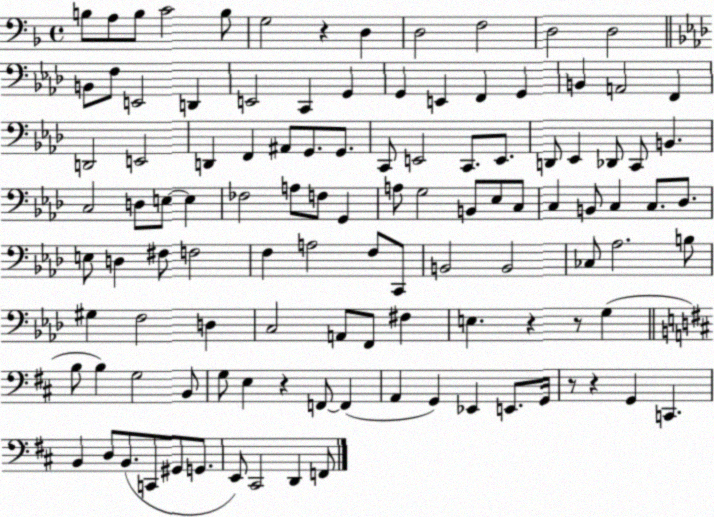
X:1
T:
M:C
L:1/8
K:F clef=bass
=B, A, =B, C4 =B, | G,4 z2 D,2 | D,4 F,4 | D,4 D,4 ||
K:Ab clef=bass
=B,, F, =E,,4 =D,,2 | =E,,4 C,,2 G,,2 | G,,2 =E,,2 F,,2 G,,2 | =B,,2 =A,,4 F,,2 |
=D,,4 =E,,4 | =D,,2 F,,2 ^A,, G,,3/2 G,,3/2 | C,, =E,,4 C,,3/2 =E,,3/2 | =D,, E,,2 _D,, C,, =B,,3 |
C,4 =D, =E,- =E,2 | _F,4 =A, =F, G,,2 | =A, G,4 =B,, E, C, | C,2 =B,, C,2 C,3/2 D,3/2 |
=E, =D,2 ^F, =F,4 | F,2 =A,4 F, C,, | =B,,4 =B,,4 | _C, A,6 =B, |
^G,2 F,4 =D,2 | C,4 =A,, F,, ^F,2 | =E,3 z2 z (G,2 ||
K:Bm clef=bass
B, B,2) G,4 B,, | G, E,2 z2 =F,,- (=F,,2 | A,,2 G,,2) _E,,2 =E,,3/2 G,,/2 | z z2 G,,2 =C,,3 |
B,,2 D, (B,,3/2 =C,, ^G,, =G,,3/2 | E,,) C,,4 D,,2 =F,, |]